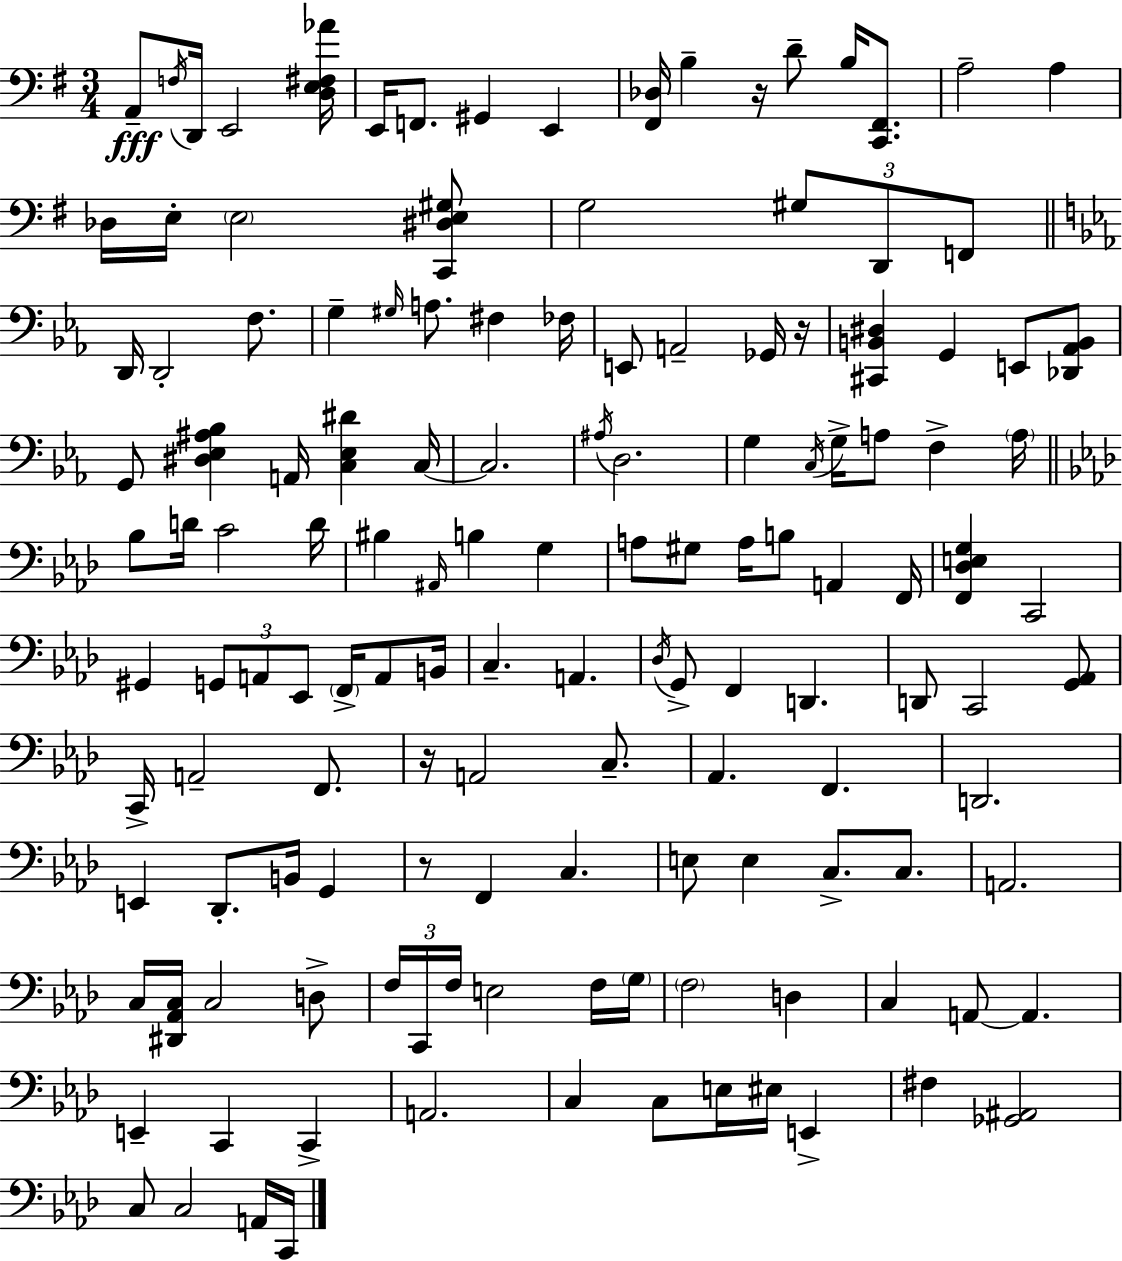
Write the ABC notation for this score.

X:1
T:
M:3/4
L:1/8
K:G clef=bass
!fff!!tenuto!A,, {/=F,/2} D,,/2 E,,4 [D,E,^F,_A]/2 | E,,/2 =F,,3/2 ^G,,2 E,,2 | [F,,_D,]/2 !tenuto!B,2 z/2 !tenuto!=D B,/2 [C,,F,,]3/2 | !tenuto!A,4 A,2 |
_D,/2 .E,/2 E,4 [C,,^D,E,^G,] | G,4 (3^G, D,, =F,, ||
K:Eb clef=bass
D,,/2 .D,,4 F,3/2 | !tenuto!G,2 {^G,/2} =A,3/2 ^F,2 _F,/2 | =E,, !tenuto!=A,,4 _G,,/2 z/2 | [^C,,=B,,^D,]2 G,,2 =E,, [_D,,A,,=B,,] |
G,, [^D,E,^A,B,]2 =A,,/2 [C,E,^D]2 C,/2- | C,6 | {/^A,/2} D,6 | G,2 {/C,/2} !accent!G,/2 =A, !accent!F,2 =A,/2 ||
K:Fm clef=bass
B, =D/2 C4 =D/2 | ^B,2 {^A,,/2} =B,2 G,2 | =A, ^G, =A,/2 =B, =A,,2 F,,/2 | [F,,D,=E,G,]2 C,,4 |
^G,,2 (3=G,, =A,, E,, !accent!F,,/2 =A,, =B,,/2 | !tenuto!C,3 =A,,3 | {/D,/2} !accent!G,, F,,2 =D,,3 | =D,, C,,4 [G,,A,,] |
!accent!C,,/2 !tenuto!=A,,4 F,,3/2 | z/2 =A,,4 !tenuto!C,3/2 | A,,3 F,,3 | =D,,6 |
=E,,2 .D,,3/2 =B,,/2 G,,2 | z F,,2 C,3 | =E, =E,2 !accent!C,3/2 C,3/2 | =A,,6 |
C,/2 [^D,,A,,C,]/2 C,4 !accent!=D, | (3F,/2 C,,/2 F,/2 =E,4 F,/2 G,/2 | F,4 =D,2 | C,2 =A,,- =A,,3 |
!tenuto!=E,,2 C,,2 !accent!C,,2 | =A,,6 | C,2 C, =E,/2 ^E,/2 !accent!=E,,2 | ^F,2 [_G,,^A,,]4 |
C, C,4 =A,,/2 C,,/2 |]